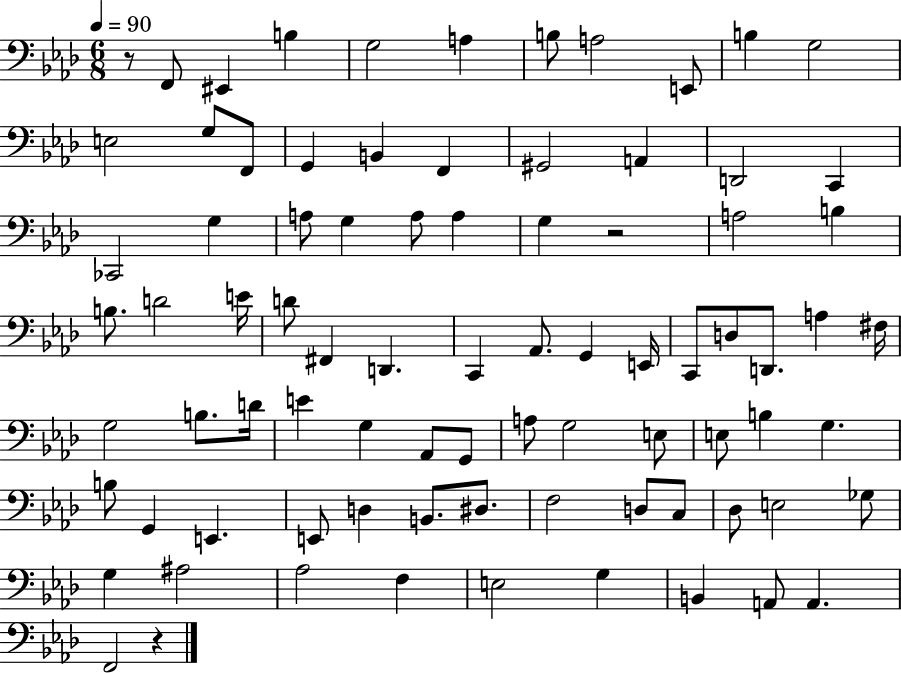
R/e F2/e E#2/q B3/q G3/h A3/q B3/e A3/h E2/e B3/q G3/h E3/h G3/e F2/e G2/q B2/q F2/q G#2/h A2/q D2/h C2/q Cb2/h G3/q A3/e G3/q A3/e A3/q G3/q R/h A3/h B3/q B3/e. D4/h E4/s D4/e F#2/q D2/q. C2/q Ab2/e. G2/q E2/s C2/e D3/e D2/e. A3/q F#3/s G3/h B3/e. D4/s E4/q G3/q Ab2/e G2/e A3/e G3/h E3/e E3/e B3/q G3/q. B3/e G2/q E2/q. E2/e D3/q B2/e. D#3/e. F3/h D3/e C3/e Db3/e E3/h Gb3/e G3/q A#3/h Ab3/h F3/q E3/h G3/q B2/q A2/e A2/q. F2/h R/q